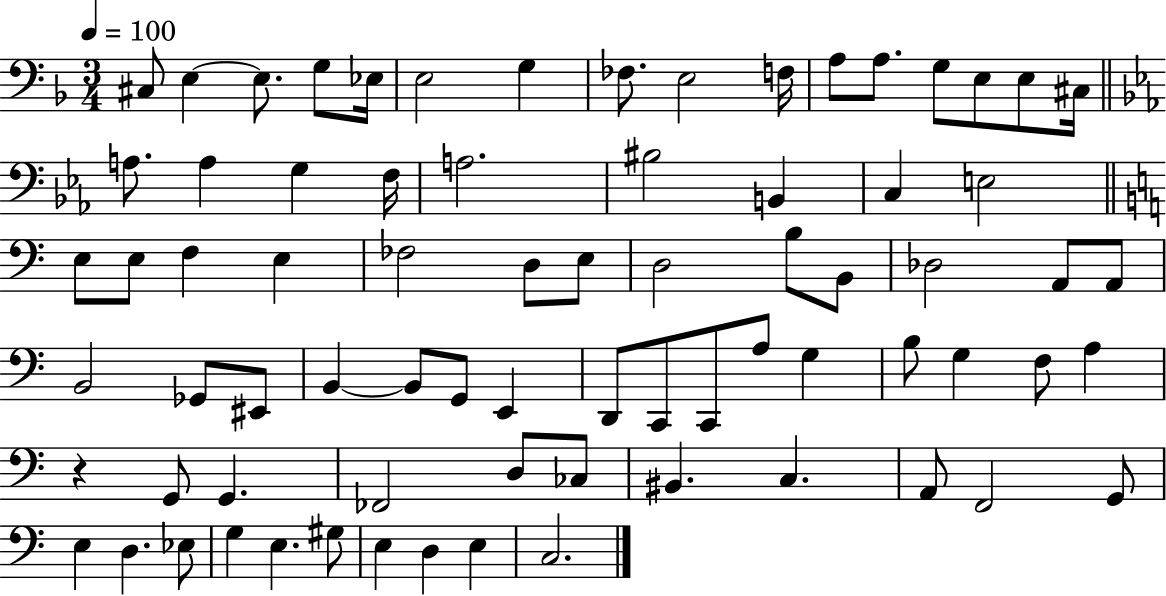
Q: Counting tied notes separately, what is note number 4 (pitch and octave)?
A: G3